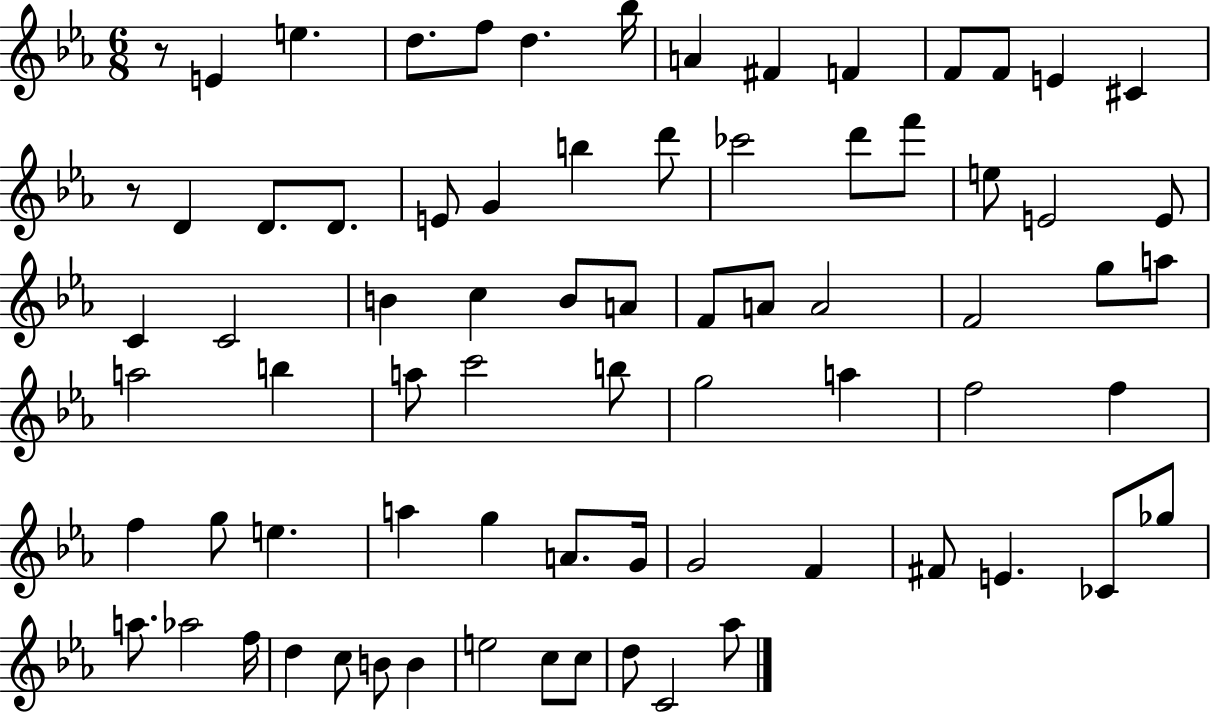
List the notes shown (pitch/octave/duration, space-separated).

R/e E4/q E5/q. D5/e. F5/e D5/q. Bb5/s A4/q F#4/q F4/q F4/e F4/e E4/q C#4/q R/e D4/q D4/e. D4/e. E4/e G4/q B5/q D6/e Cb6/h D6/e F6/e E5/e E4/h E4/e C4/q C4/h B4/q C5/q B4/e A4/e F4/e A4/e A4/h F4/h G5/e A5/e A5/h B5/q A5/e C6/h B5/e G5/h A5/q F5/h F5/q F5/q G5/e E5/q. A5/q G5/q A4/e. G4/s G4/h F4/q F#4/e E4/q. Cb4/e Gb5/e A5/e. Ab5/h F5/s D5/q C5/e B4/e B4/q E5/h C5/e C5/e D5/e C4/h Ab5/e